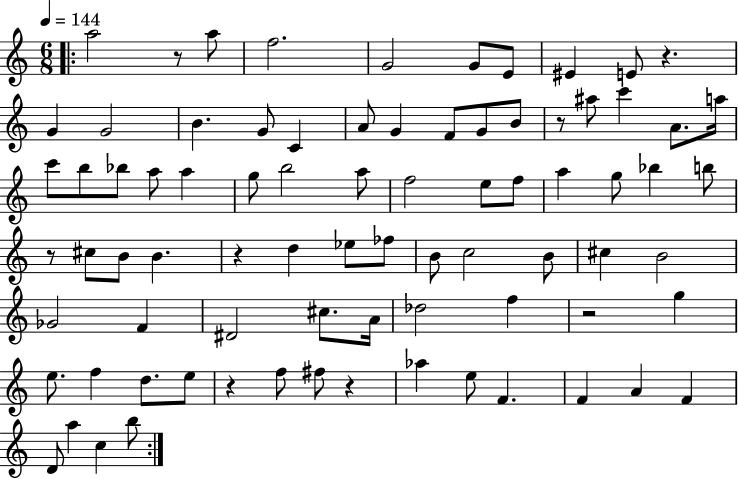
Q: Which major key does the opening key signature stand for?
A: C major